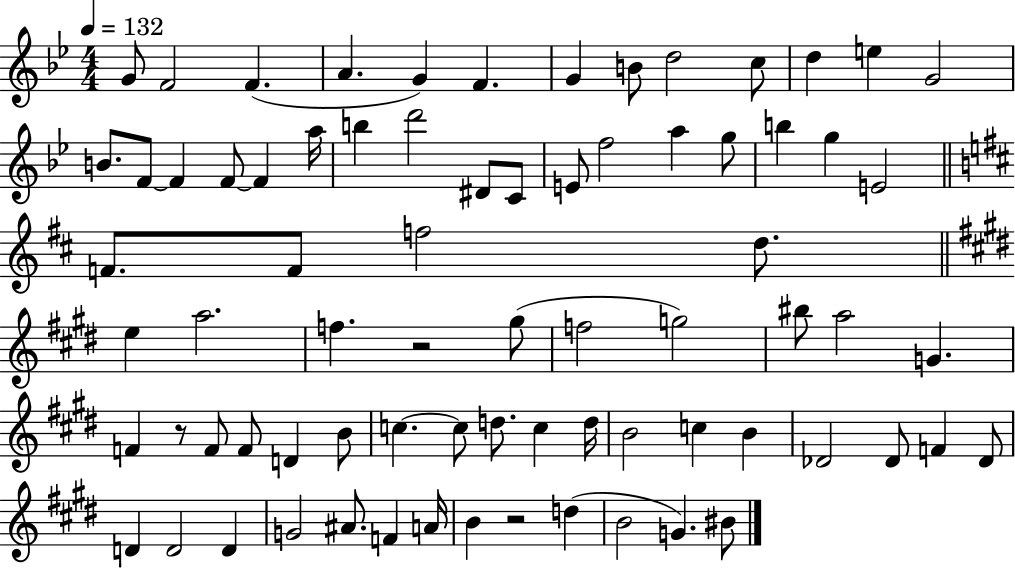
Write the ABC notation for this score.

X:1
T:
M:4/4
L:1/8
Q:1/4=132
K:Bb
G F4 (F3 | A3 G2) F3 | G2 =B d4 c | d2 =e2 G4 |
=B3/2 F- F2 F- F2 a/2 | =b2 d'4 ^D C | =E f4 a2 g | =b2 g2 =E4 ||
K:Bm
=F3/2 =F =f4 d3/2 ||
K:E
e2 a6 | =f3 z4 (g | =f4 =g4) | ^b a4 =G3 |
=F2 z =F =F =D2 B | =c3- =c =d3/2 =c2 =d/2 | B4 =c2 B2 | _D4 _D =F2 _D |
=D2 =D4 =D2 | =G4 ^A3/2 =F2 =A/2 | B2 z4 (=d2 | B4 =G3) ^B |]